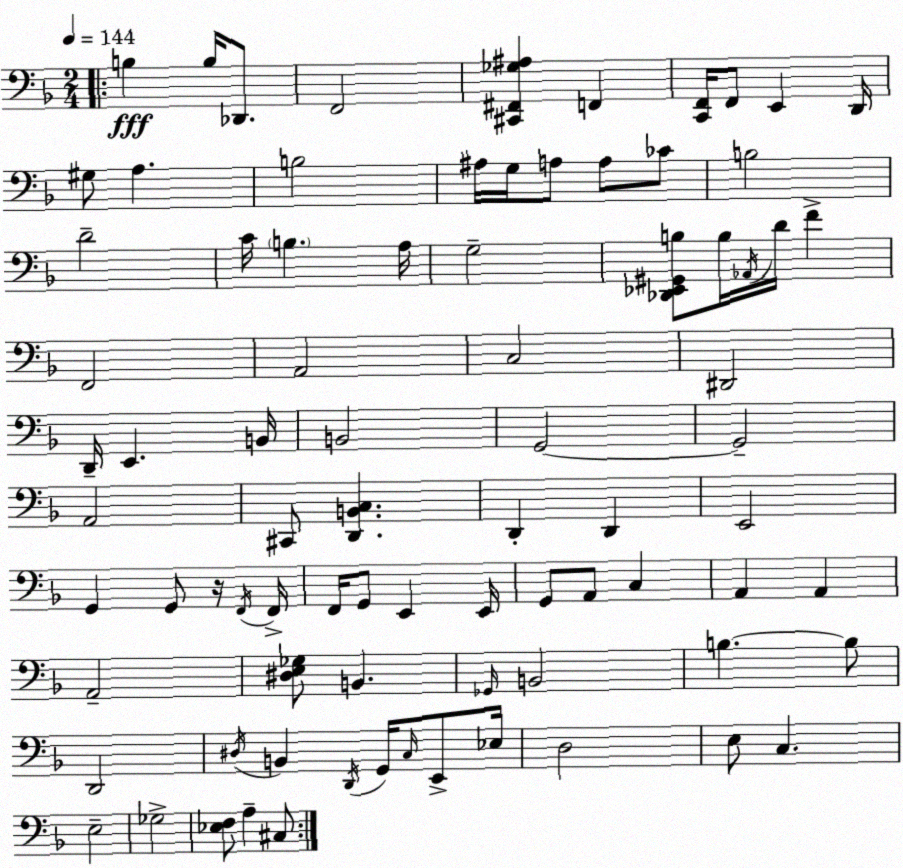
X:1
T:
M:2/4
L:1/8
Q:1/4=144
K:Dm clef=bass
|: !fff!=B,2 =B,/2 _D,,3/2 | F,,4 | [^C,,^F,,_G,^A,]2 =F,,2 | [C,,F,,]/2 F,, E,,2 D,,/2 |
^G, A,3 | =B,4 | ^A,/2 G,/2 =A, =A, _C | =B,4 |
!tenuto!D4 | C/2 =B,3 A,/2 | !tenuto!G,4 | [_D,,_E,,^G,,=B,] =B,/2 {/_A,,/2} =D/2 !accent!F2 |
F,,4 | A,,4 | C,4 | ^D,,4 |
!tenuto!D,,/2 E,,3 =B,,/2 | =B,,4 | G,,4- | !tenuto!G,,4 |
A,,4 | ^C,, [D,,=B,,=C,]3 | .D,,2 D,,2 | E,,4 |
G,,2 G,, z/2 {/F,,/2} !accent!F,,/2 | F,,/2 G,, E,,2 E,,/2 | G,, A,, C,2 | A,,2 A,,2 |
!tenuto!A,,4 | [^D,E,_G,] =B,,3 | {_G,,/2} =B,,4 | =B,3- =B, |
D,,4 | {/^D,/2} =B,,2 {/=D,,/2} G,,/2 {C,/2} !accent!E,, _E,/2 | D,4 | E, C,3 |
!tenuto!E,4 | !accent!_G,4 | [_E,F,] !tenuto!A,2 ^C, :|